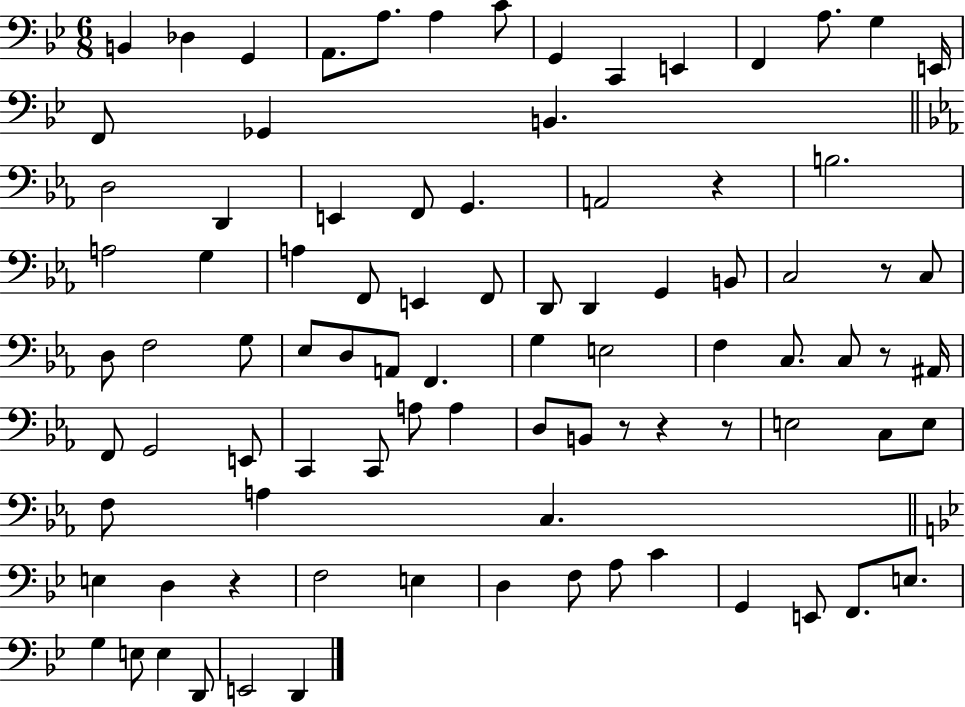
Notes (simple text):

B2/q Db3/q G2/q A2/e. A3/e. A3/q C4/e G2/q C2/q E2/q F2/q A3/e. G3/q E2/s F2/e Gb2/q B2/q. D3/h D2/q E2/q F2/e G2/q. A2/h R/q B3/h. A3/h G3/q A3/q F2/e E2/q F2/e D2/e D2/q G2/q B2/e C3/h R/e C3/e D3/e F3/h G3/e Eb3/e D3/e A2/e F2/q. G3/q E3/h F3/q C3/e. C3/e R/e A#2/s F2/e G2/h E2/e C2/q C2/e A3/e A3/q D3/e B2/e R/e R/q R/e E3/h C3/e E3/e F3/e A3/q C3/q. E3/q D3/q R/q F3/h E3/q D3/q F3/e A3/e C4/q G2/q E2/e F2/e. E3/e. G3/q E3/e E3/q D2/e E2/h D2/q